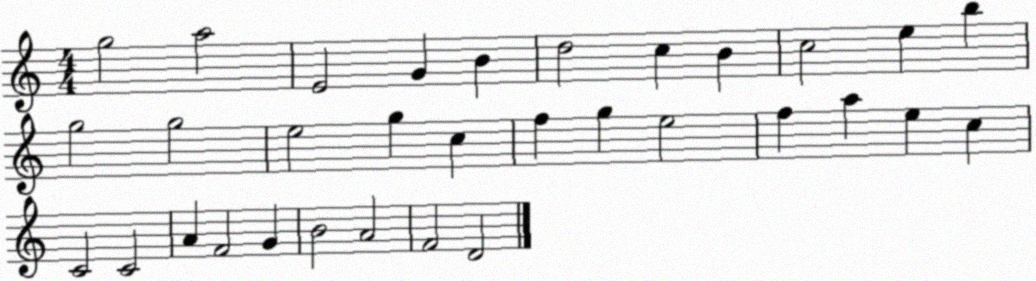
X:1
T:
M:4/4
L:1/8
K:C
g4 a4 | E4 G2 B2 | d4 c2 B2 | c4 e2 b2 |
g4 g4 | e4 g2 c2 | f2 g2 e4 | f2 a2 e2 c2 |
C4 C4 | A2 F4 G2 | B4 A4 | F4 D4 |]